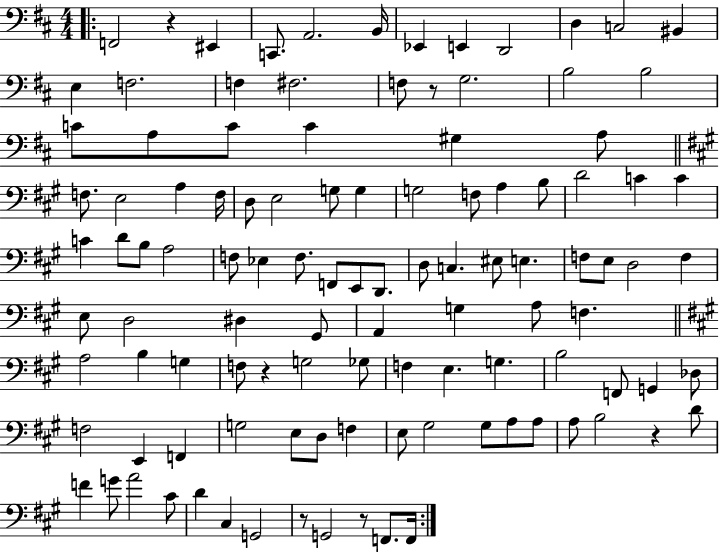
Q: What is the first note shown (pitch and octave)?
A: F2